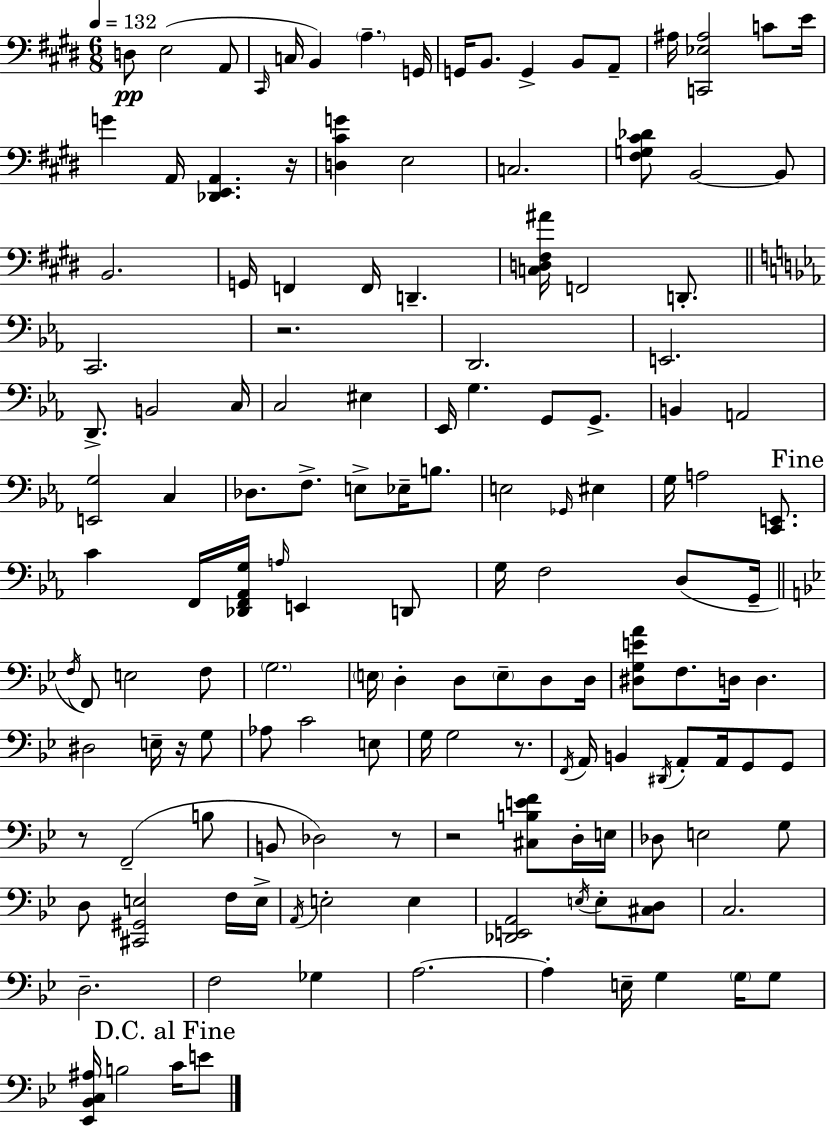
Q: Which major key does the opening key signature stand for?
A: E major